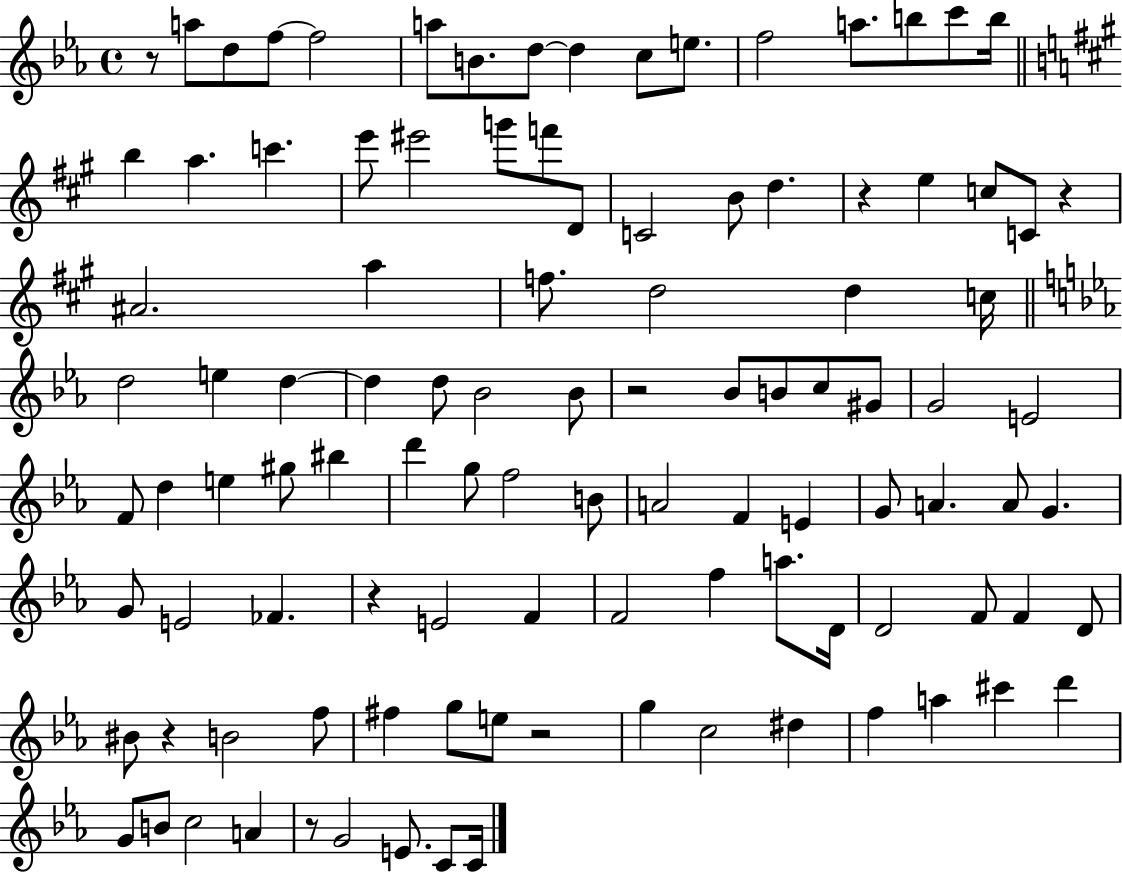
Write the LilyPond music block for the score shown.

{
  \clef treble
  \time 4/4
  \defaultTimeSignature
  \key ees \major
  r8 a''8 d''8 f''8~ f''2 | a''8 b'8. d''8~ d''4 c''8 e''8. | f''2 a''8. b''8 c'''8 b''16 | \bar "||" \break \key a \major b''4 a''4. c'''4. | e'''8 eis'''2 g'''8 f'''8 d'8 | c'2 b'8 d''4. | r4 e''4 c''8 c'8 r4 | \break ais'2. a''4 | f''8. d''2 d''4 c''16 | \bar "||" \break \key ees \major d''2 e''4 d''4~ | d''4 d''8 bes'2 bes'8 | r2 bes'8 b'8 c''8 gis'8 | g'2 e'2 | \break f'8 d''4 e''4 gis''8 bis''4 | d'''4 g''8 f''2 b'8 | a'2 f'4 e'4 | g'8 a'4. a'8 g'4. | \break g'8 e'2 fes'4. | r4 e'2 f'4 | f'2 f''4 a''8. d'16 | d'2 f'8 f'4 d'8 | \break bis'8 r4 b'2 f''8 | fis''4 g''8 e''8 r2 | g''4 c''2 dis''4 | f''4 a''4 cis'''4 d'''4 | \break g'8 b'8 c''2 a'4 | r8 g'2 e'8. c'8 c'16 | \bar "|."
}